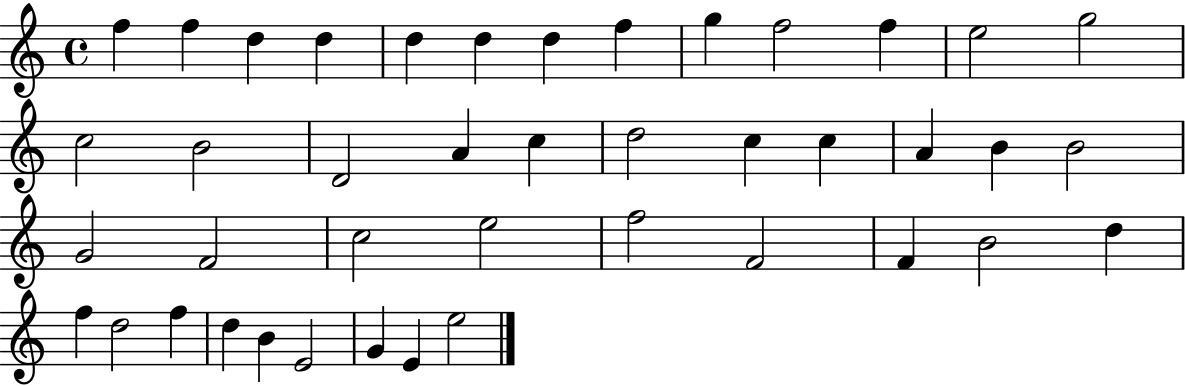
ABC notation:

X:1
T:
M:C
L:1/8
K:C
f2 f2 d2 d2 | d2 d2 d2 f2 | g2 f4 f2 | e4 g4 |
c4 B4 | D4 A2 c2 | d4 c2 c2 | A2 B2 B4 |
G4 F4 | c4 e4 | f4 F4 | F2 B4 d2 |
f2 d4 f2 | d2 B2 E4 | G2 E2 e4 |]